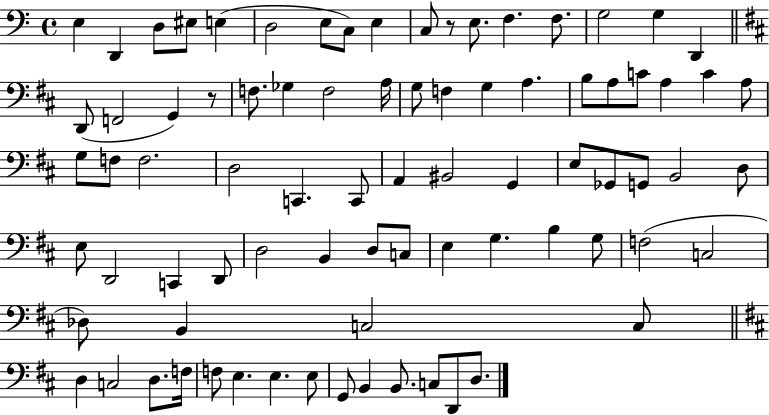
E3/q D2/q D3/e E#3/e E3/q D3/h E3/e C3/e E3/q C3/e R/e E3/e. F3/q. F3/e. G3/h G3/q D2/q D2/e F2/h G2/q R/e F3/e. Gb3/q F3/h A3/s G3/e F3/q G3/q A3/q. B3/e A3/e C4/e A3/q C4/q A3/e G3/e F3/e F3/h. D3/h C2/q. C2/e A2/q B#2/h G2/q E3/e Gb2/e G2/e B2/h D3/e E3/e D2/h C2/q D2/e D3/h B2/q D3/e C3/e E3/q G3/q. B3/q G3/e F3/h C3/h Db3/e B2/q C3/h C3/e D3/q C3/h D3/e. F3/s F3/e E3/q. E3/q. E3/e G2/e B2/q B2/e. C3/e D2/e D3/e.